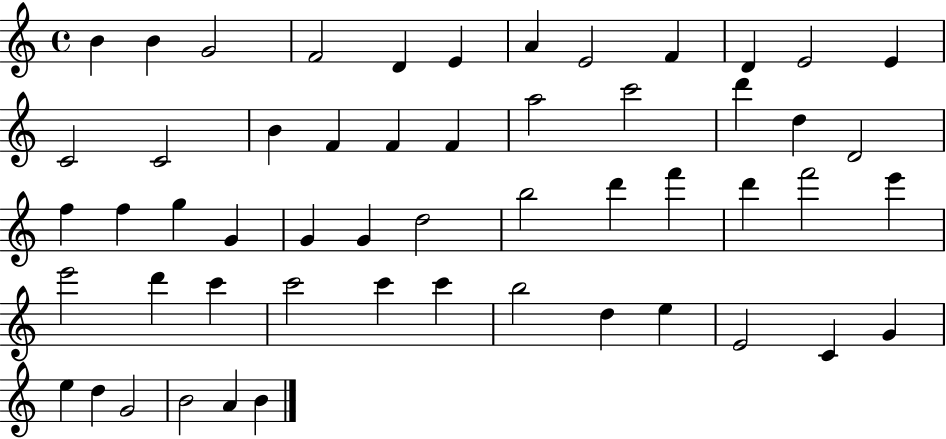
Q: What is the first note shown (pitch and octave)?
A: B4